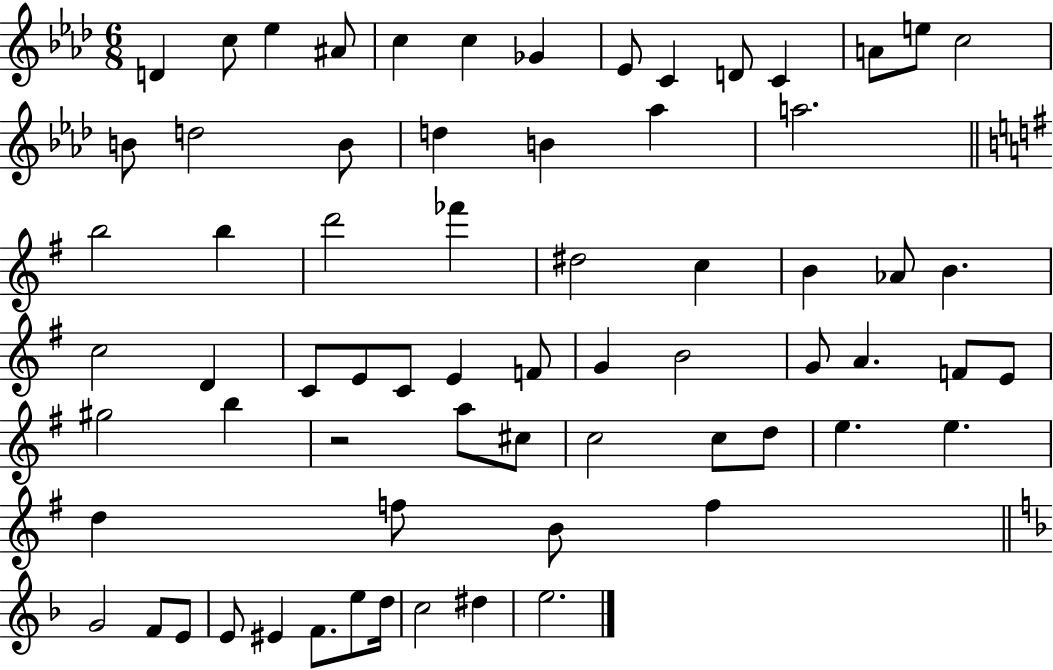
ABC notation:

X:1
T:
M:6/8
L:1/8
K:Ab
=D2 c e2 ^A | c2 c2 _G2 | E C2 =D C2 | =A =e c4 |
=B =d4 =B | =d2 =B2 a2 | =a6 ||
K:G
b4 b2 | d'4 _f'2 | ^d4 c2 | B2 _A B3 |
c4 D2 | C E C E2 =F | G2 B4 | G A3 =F E |
^g4 b2 | z4 a ^c | c4 c d | e3 e3 |
d2 =f B =f2 ||
K:F
G4 F E | E ^E2 F3/2 =e d/2 | c4 ^d2 | e6 |]